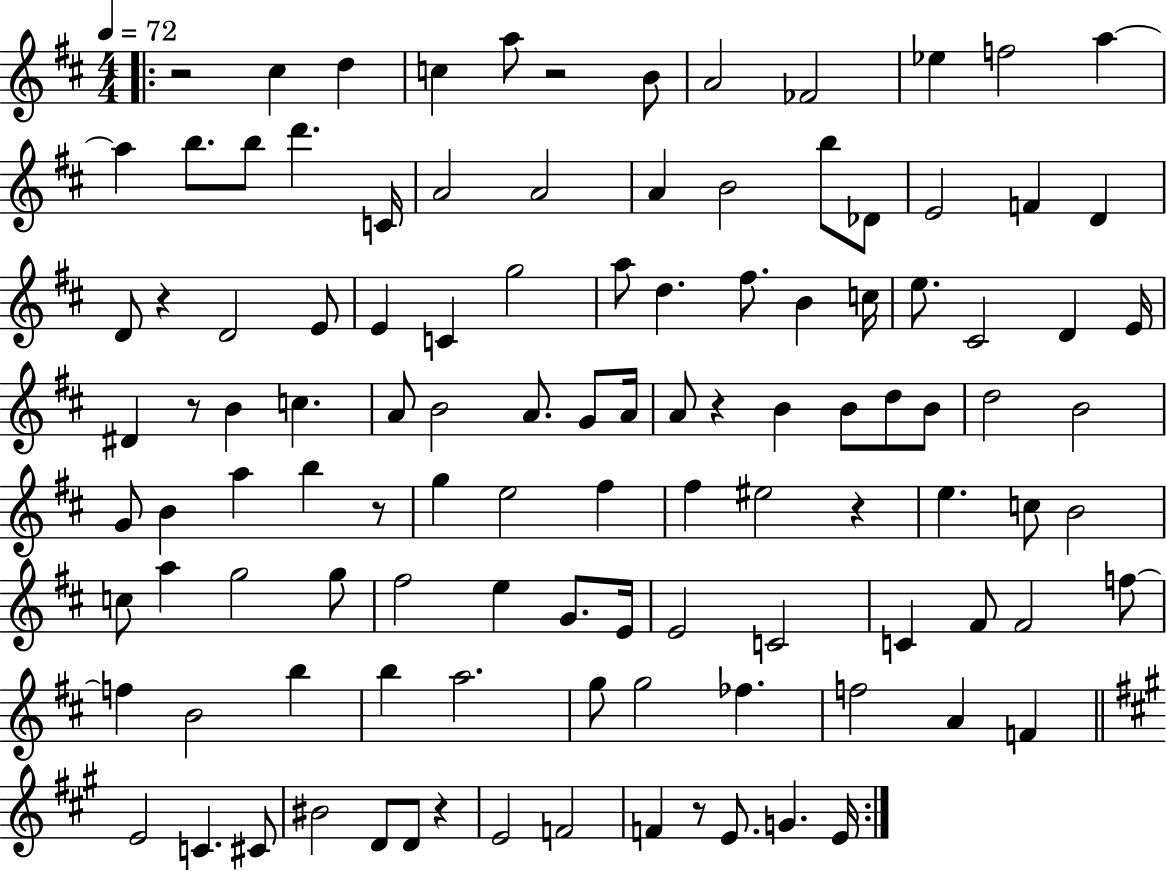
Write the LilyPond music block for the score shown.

{
  \clef treble
  \numericTimeSignature
  \time 4/4
  \key d \major
  \tempo 4 = 72
  \repeat volta 2 { \bar ".|:" r2 cis''4 d''4 | c''4 a''8 r2 b'8 | a'2 fes'2 | ees''4 f''2 a''4~ | \break a''4 b''8. b''8 d'''4. c'16 | a'2 a'2 | a'4 b'2 b''8 des'8 | e'2 f'4 d'4 | \break d'8 r4 d'2 e'8 | e'4 c'4 g''2 | a''8 d''4. fis''8. b'4 c''16 | e''8. cis'2 d'4 e'16 | \break dis'4 r8 b'4 c''4. | a'8 b'2 a'8. g'8 a'16 | a'8 r4 b'4 b'8 d''8 b'8 | d''2 b'2 | \break g'8 b'4 a''4 b''4 r8 | g''4 e''2 fis''4 | fis''4 eis''2 r4 | e''4. c''8 b'2 | \break c''8 a''4 g''2 g''8 | fis''2 e''4 g'8. e'16 | e'2 c'2 | c'4 fis'8 fis'2 f''8~ | \break f''4 b'2 b''4 | b''4 a''2. | g''8 g''2 fes''4. | f''2 a'4 f'4 | \break \bar "||" \break \key a \major e'2 c'4. cis'8 | bis'2 d'8 d'8 r4 | e'2 f'2 | f'4 r8 e'8. g'4. e'16 | \break }
}